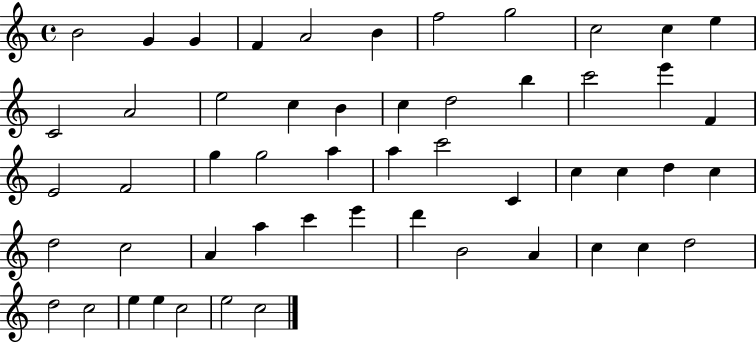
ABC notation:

X:1
T:
M:C
L:1/8
K:C
B4 G2 G2 | F2 A4 B2 | f4 g4 | c4 c2 e2 |
C4 A4 | e4 c2 B2 | c2 d4 b2 | c'4 e'2 F2 |
E4 F4 | g2 g4 a2 | a2 c'4 C2 | c2 c2 d2 c2 |
d4 c4 | A2 a2 c'2 e'2 | d'2 B4 A2 | c2 c2 d4 |
d4 c4 | e2 e2 c4 | e4 c4 |]